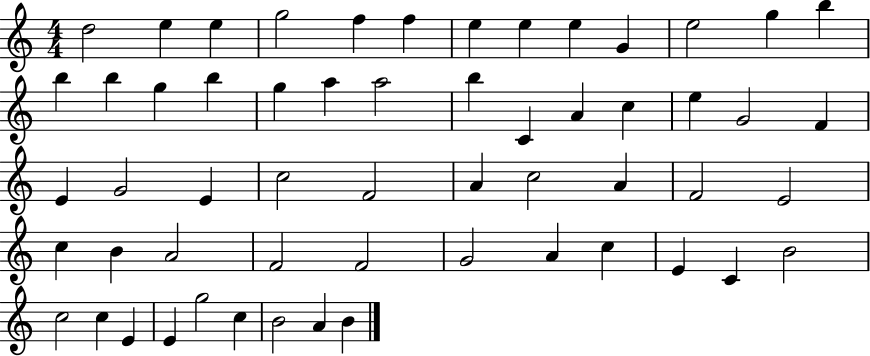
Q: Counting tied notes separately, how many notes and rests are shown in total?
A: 57